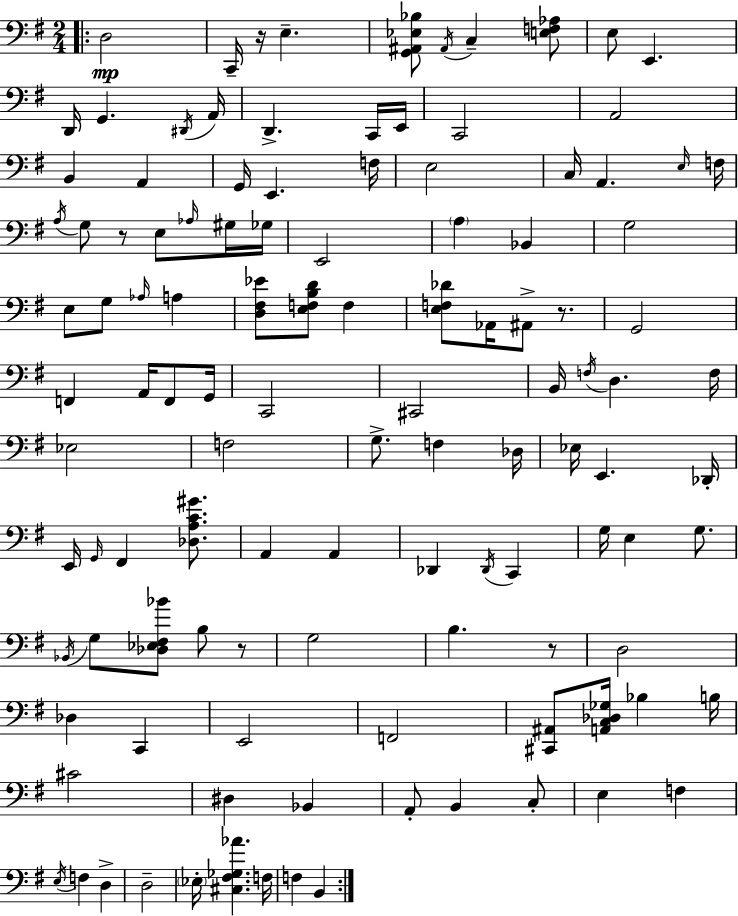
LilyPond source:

{
  \clef bass
  \numericTimeSignature
  \time 2/4
  \key e \minor
  \repeat volta 2 { \bar ".|:" d2\mp | c,16-- r16 e4.-- | <g, ais, ees bes>8 \acciaccatura { ais,16 } c4-- <e f aes>8 | e8 e,4. | \break d,16 g,4. \acciaccatura { dis,16 } a,16 | d,4.-> c,16 e,16 | c,2 | a,2 | \break b,4 a,4 | g,16 e,4. f16 | e2 | c16 a,4. \grace { e16 } f16 | \break \acciaccatura { a16 } g8 r8 e8 \grace { aes16 } gis16 ges16 | e,2 | \parenthesize a4 bes,4 | g2 | \break e8 g8 \grace { aes16 } a4 | <d fis ees'>8 <e f b d'>8 f4 | <e f des'>8 aes,16 ais,8-> r8. | g,2 | \break f,4 a,16 f,8 g,16 | c,2 | cis,2 | b,16 \acciaccatura { f16 } d4. f16 | \break ees2 | f2 | g8.-> f4 des16 | ees16 e,4. des,16-. | \break e,16 \grace { g,16 } fis,4 <des a c' gis'>8. | a,4 a,4 | des,4 \acciaccatura { des,16 } c,4 | g16 e4 g8. | \break \acciaccatura { bes,16 } g8 <des ees fis bes'>8 b8 r8 | g2 | b4. r8 | d2 | \break des4 c,4 | e,2 | f,2 | <cis, ais,>8 <a, c des ges>16 bes4 b16 | \break cis'2 | dis4 bes,4 | a,8-. b,4 c8-. | e4 f4 | \break \acciaccatura { e16 } f4 d4-> | d2-- | \parenthesize ees16-. <cis fis ges aes'>4. f16 | f4 b,4 | \break }
}